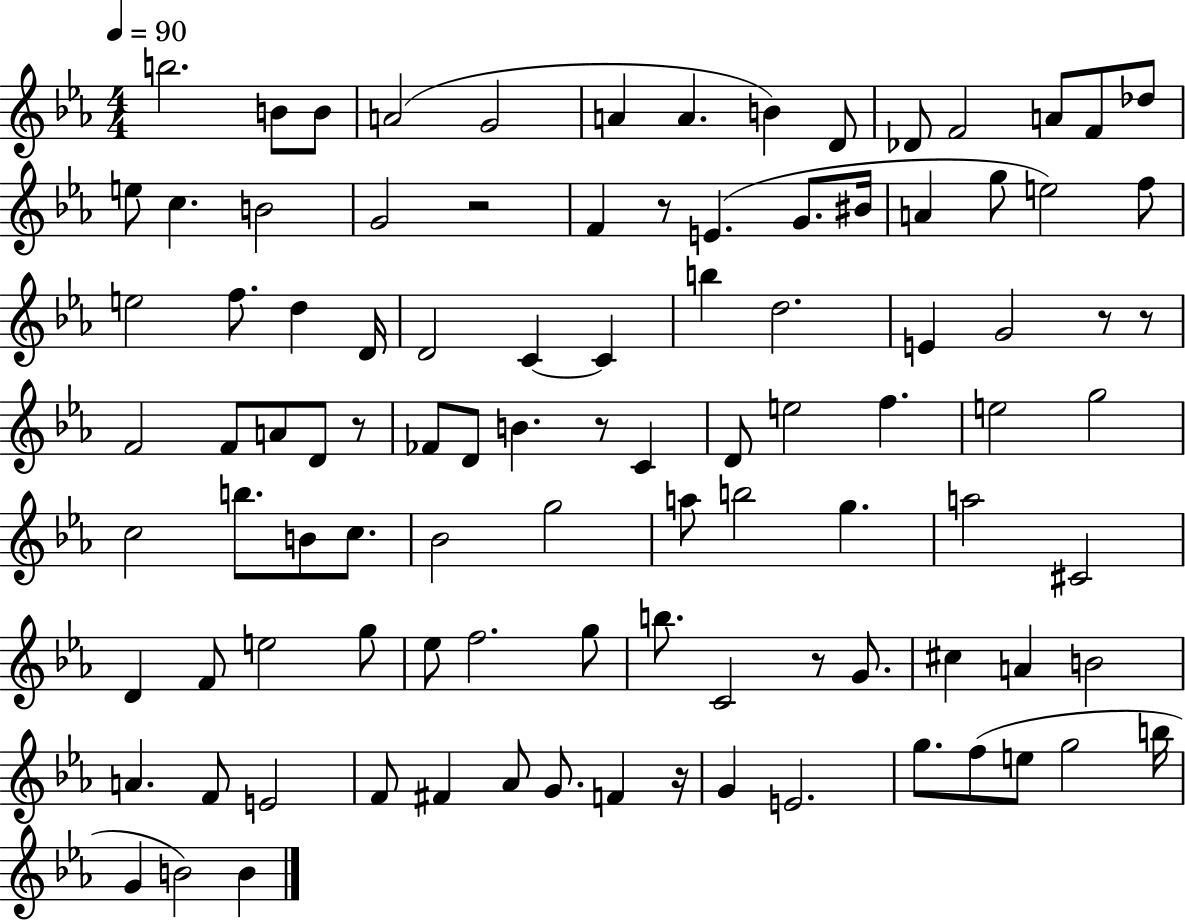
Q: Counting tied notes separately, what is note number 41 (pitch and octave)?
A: D4